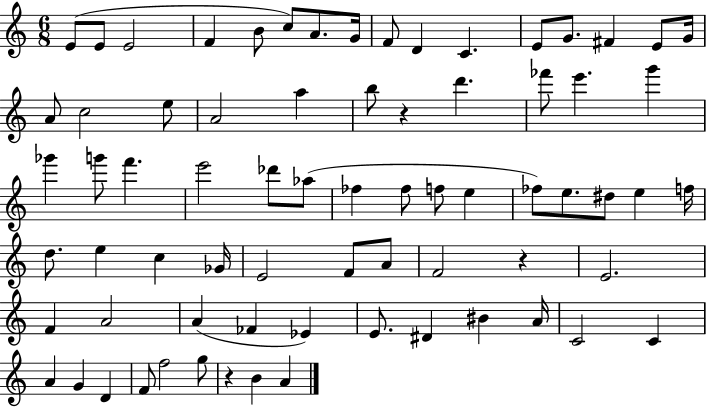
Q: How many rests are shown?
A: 3